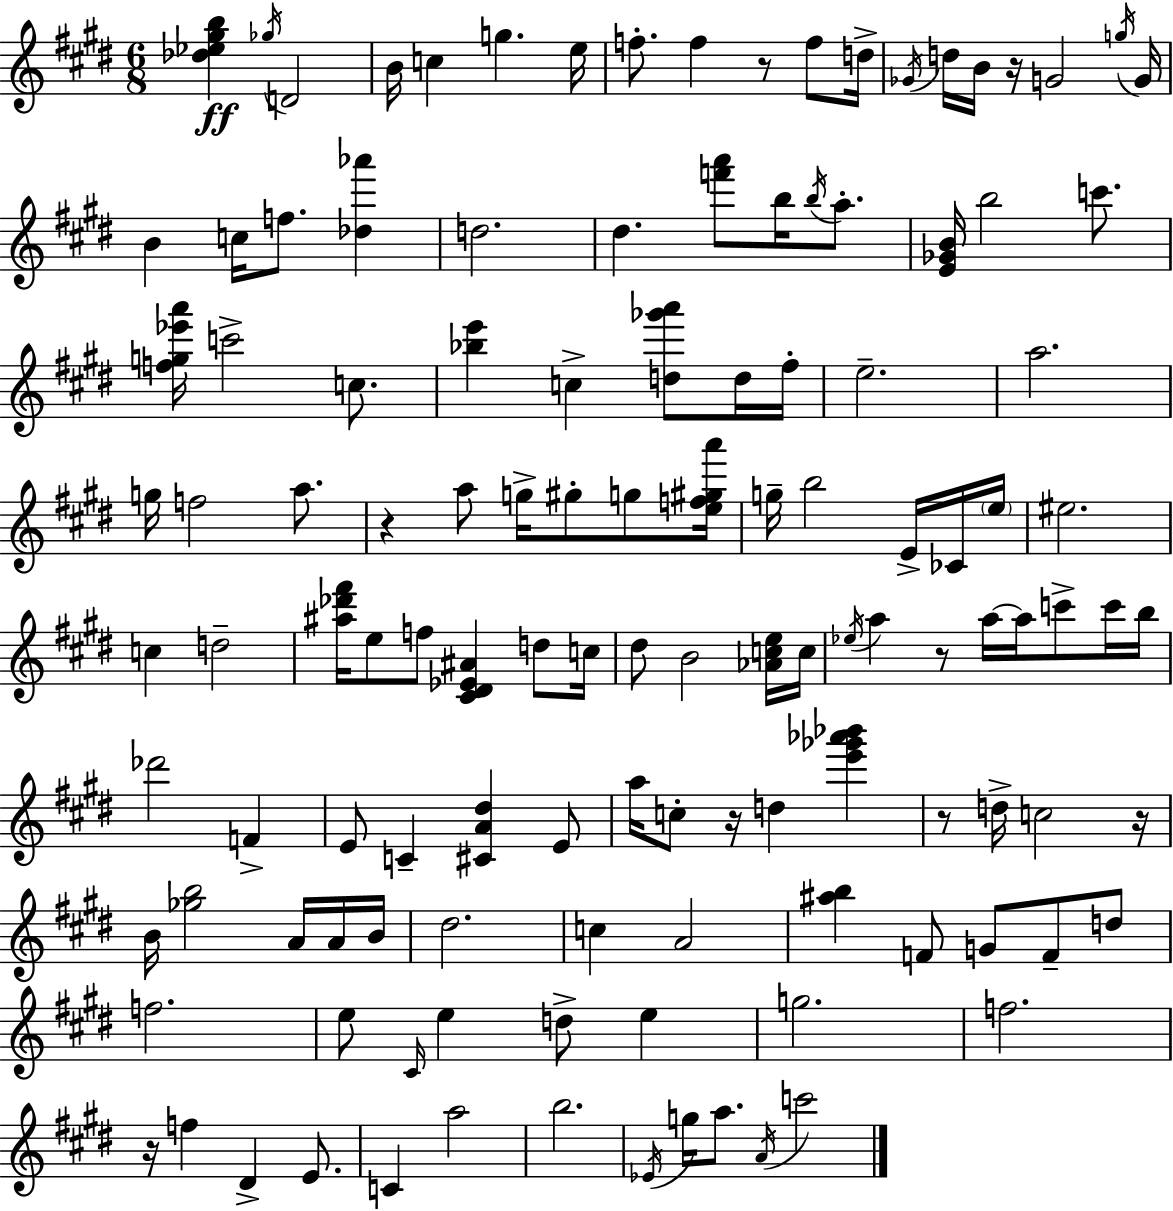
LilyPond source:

{
  \clef treble
  \numericTimeSignature
  \time 6/8
  \key e \major
  <des'' ees'' gis'' b''>4\ff \acciaccatura { ges''16 } d'2 | b'16 c''4 g''4. e''16 | f''8.-. f''4 r8 f''8 d''16-> | \acciaccatura { ges'16 } d''16 b'16 r16 g'2 \acciaccatura { g''16 } g'16 | \break b'4 c''16 f''8. <des'' aes'''>4 | d''2. | dis''4. <f''' a'''>8 b''16 \acciaccatura { b''16 } a''8.-. | <e' ges' b'>16 b''2 c'''8. | \break <f'' g'' ees''' a'''>16 c'''2-> c''8. | <bes'' e'''>4 c''4-> <d'' ges''' a'''>8 d''16 fis''16-. | e''2.-- | a''2. | \break g''16 f''2 a''8. | r4 a''8 g''16-> gis''8-. g''8 <e'' f'' gis'' a'''>16 | g''16-- b''2 e'16-> ces'16 \parenthesize e''16 | eis''2. | \break c''4 d''2-- | <ais'' des''' fis'''>16 e''8 f''8 <cis' dis' ees' ais'>4 d''8 c''16 | dis''8 b'2 <aes' c'' e''>16 c''16 | \acciaccatura { ees''16 } a''4 r8 a''16~ a''16 c'''8-> c'''16 b''16 | \break des'''2 f'4-> | e'8 c'4-- <cis' a' dis''>4 e'8 | a''16 c''8-. r16 d''4 <e''' ges''' aes''' bes'''>4 | r8 d''16-> c''2 r16 | \break b'16 <ges'' b''>2 a'16 a'16 b'16 | dis''2. | c''4 a'2 | <ais'' b''>4 f'8 g'8 f'8-- d''8 | \break f''2. | e''8 \grace { cis'16 } e''4 d''8-> e''4 | g''2. | f''2. | \break r16 f''4 dis'4-> e'8. | c'4 a''2 | b''2. | \acciaccatura { ees'16 } g''16 a''8. \acciaccatura { a'16 } c'''2 | \break \bar "|."
}